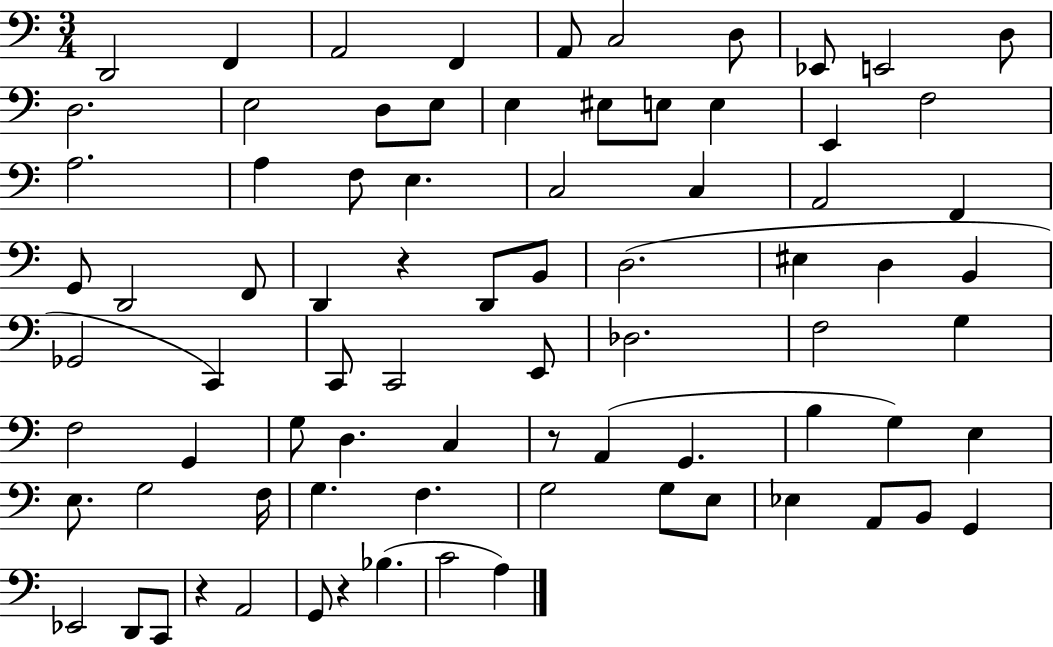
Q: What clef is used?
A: bass